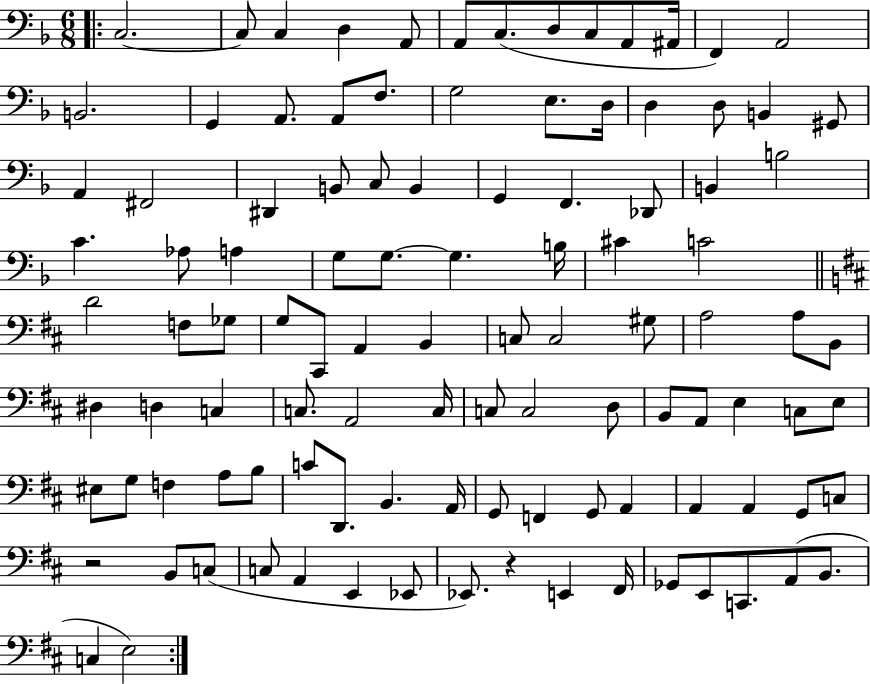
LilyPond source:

{
  \clef bass
  \numericTimeSignature
  \time 6/8
  \key f \major
  \repeat volta 2 { \bar ".|:" c2.~ | c8 c4 d4 a,8 | a,8 c8.( d8 c8 a,8 ais,16 | f,4) a,2 | \break b,2. | g,4 a,8. a,8 f8. | g2 e8. d16 | d4 d8 b,4 gis,8 | \break a,4 fis,2 | dis,4 b,8 c8 b,4 | g,4 f,4. des,8 | b,4 b2 | \break c'4. aes8 a4 | g8 g8.~ g4. b16 | cis'4 c'2 | \bar "||" \break \key d \major d'2 f8 ges8 | g8 cis,8 a,4 b,4 | c8 c2 gis8 | a2 a8 b,8 | \break dis4 d4 c4 | c8. a,2 c16 | c8 c2 d8 | b,8 a,8 e4 c8 e8 | \break eis8 g8 f4 a8 b8 | c'8 d,8. b,4. a,16 | g,8 f,4 g,8 a,4 | a,4 a,4 g,8 c8 | \break r2 b,8 c8( | c8 a,4 e,4 ees,8 | ees,8.) r4 e,4 fis,16 | ges,8 e,8 c,8. a,8( b,8. | \break c4 e2) | }
}